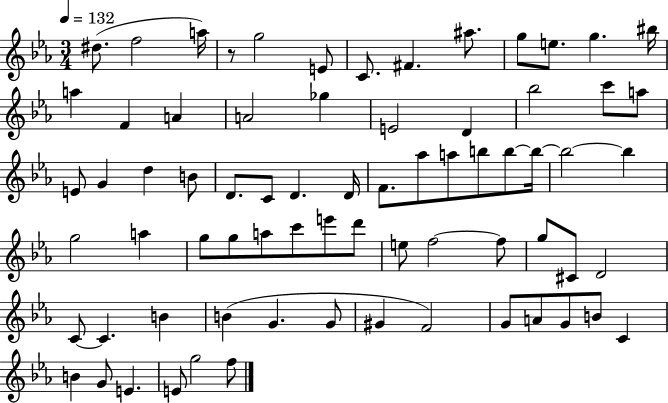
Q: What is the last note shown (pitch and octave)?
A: F5